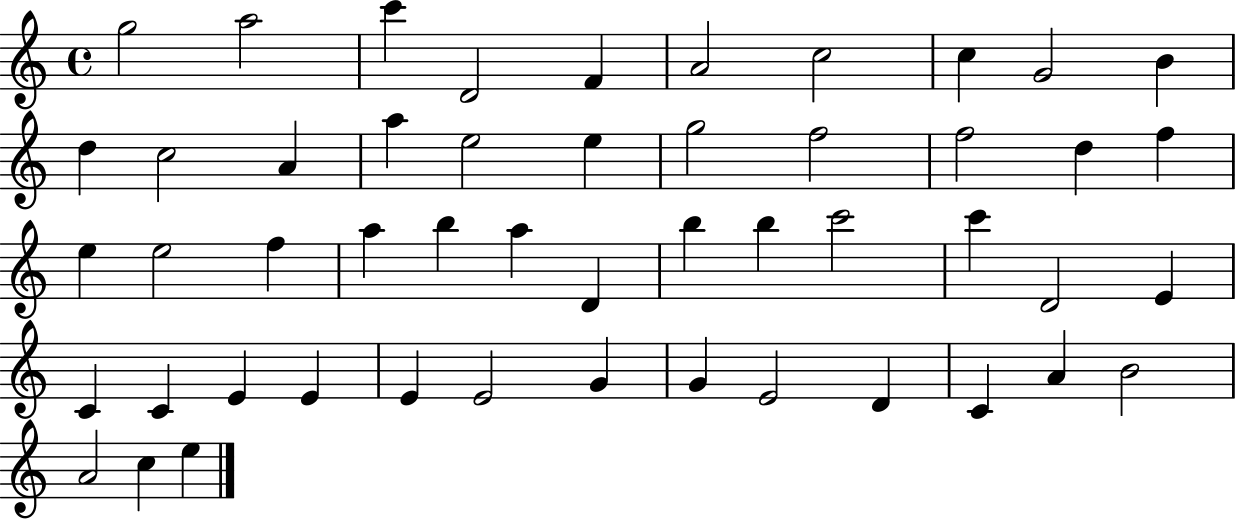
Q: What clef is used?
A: treble